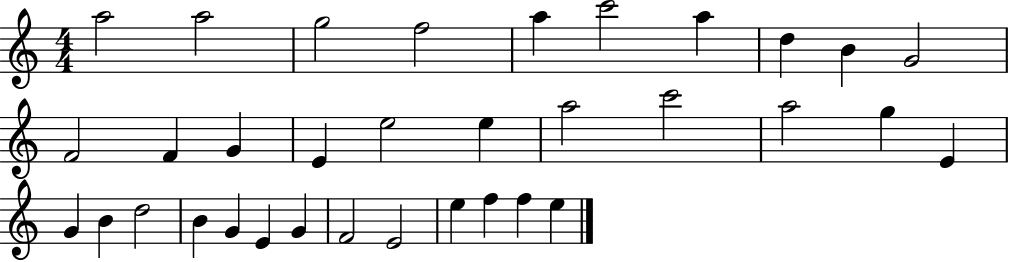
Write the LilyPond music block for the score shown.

{
  \clef treble
  \numericTimeSignature
  \time 4/4
  \key c \major
  a''2 a''2 | g''2 f''2 | a''4 c'''2 a''4 | d''4 b'4 g'2 | \break f'2 f'4 g'4 | e'4 e''2 e''4 | a''2 c'''2 | a''2 g''4 e'4 | \break g'4 b'4 d''2 | b'4 g'4 e'4 g'4 | f'2 e'2 | e''4 f''4 f''4 e''4 | \break \bar "|."
}